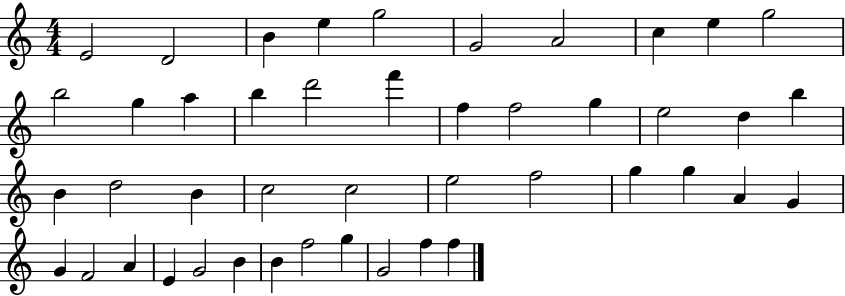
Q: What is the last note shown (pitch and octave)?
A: F5